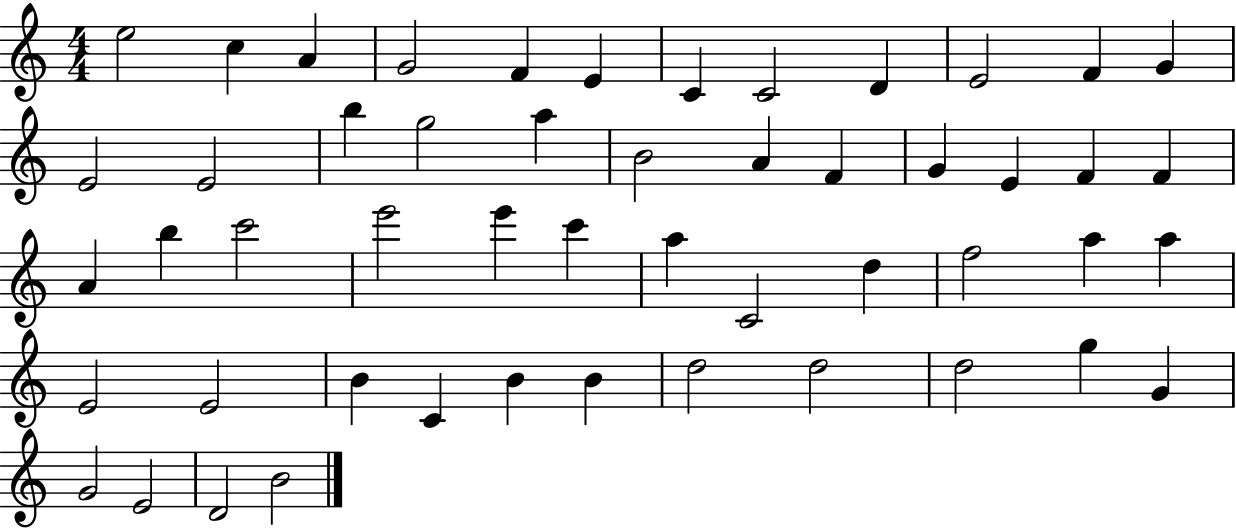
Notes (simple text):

E5/h C5/q A4/q G4/h F4/q E4/q C4/q C4/h D4/q E4/h F4/q G4/q E4/h E4/h B5/q G5/h A5/q B4/h A4/q F4/q G4/q E4/q F4/q F4/q A4/q B5/q C6/h E6/h E6/q C6/q A5/q C4/h D5/q F5/h A5/q A5/q E4/h E4/h B4/q C4/q B4/q B4/q D5/h D5/h D5/h G5/q G4/q G4/h E4/h D4/h B4/h